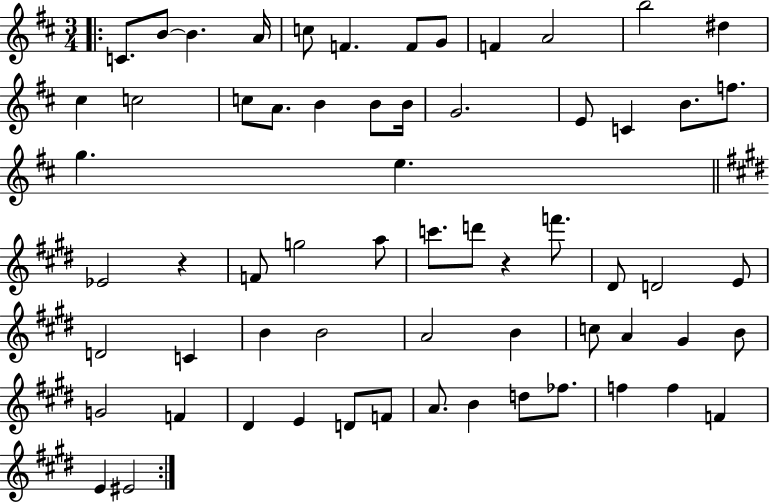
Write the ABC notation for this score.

X:1
T:
M:3/4
L:1/8
K:D
|: =C3/2 B- B3 A/2 | =c =F3 =F G | =F2 A4 | b4 ^d2 |
c2 =c4 | =c A3/2 B2 B B/2 | G6 | E =C2 B3/2 =f3/2 |
g3 e3 ||
K:E
_E4 z2 | =F =g4 a | =c'3/2 =d' z2 =f'3/2 | D =D4 E |
=D4 =C2 | B2 B4 | A4 B2 | =c A2 G2 B |
=G4 =F2 | D2 E2 =D =F | A3/2 B2 =d _f3/2 | =f2 =f2 =F2 |
E2 ^E4 :|